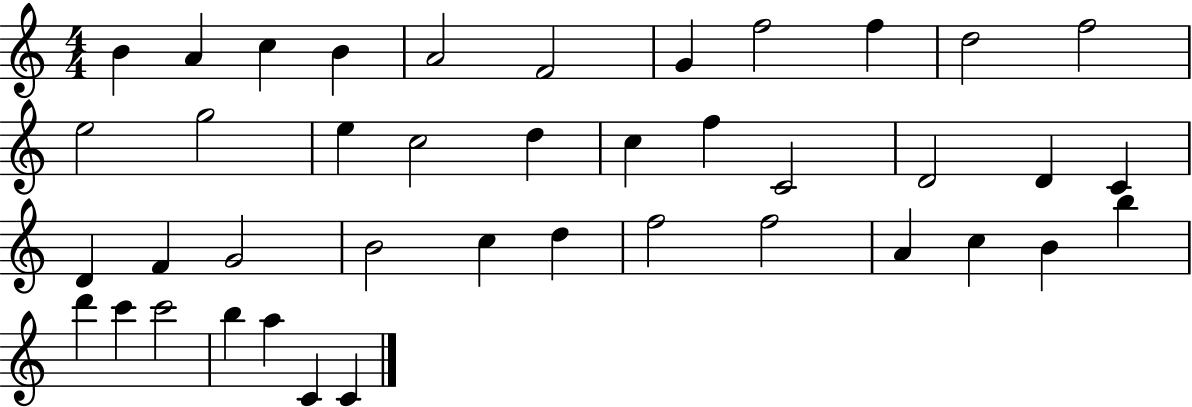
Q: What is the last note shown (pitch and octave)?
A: C4